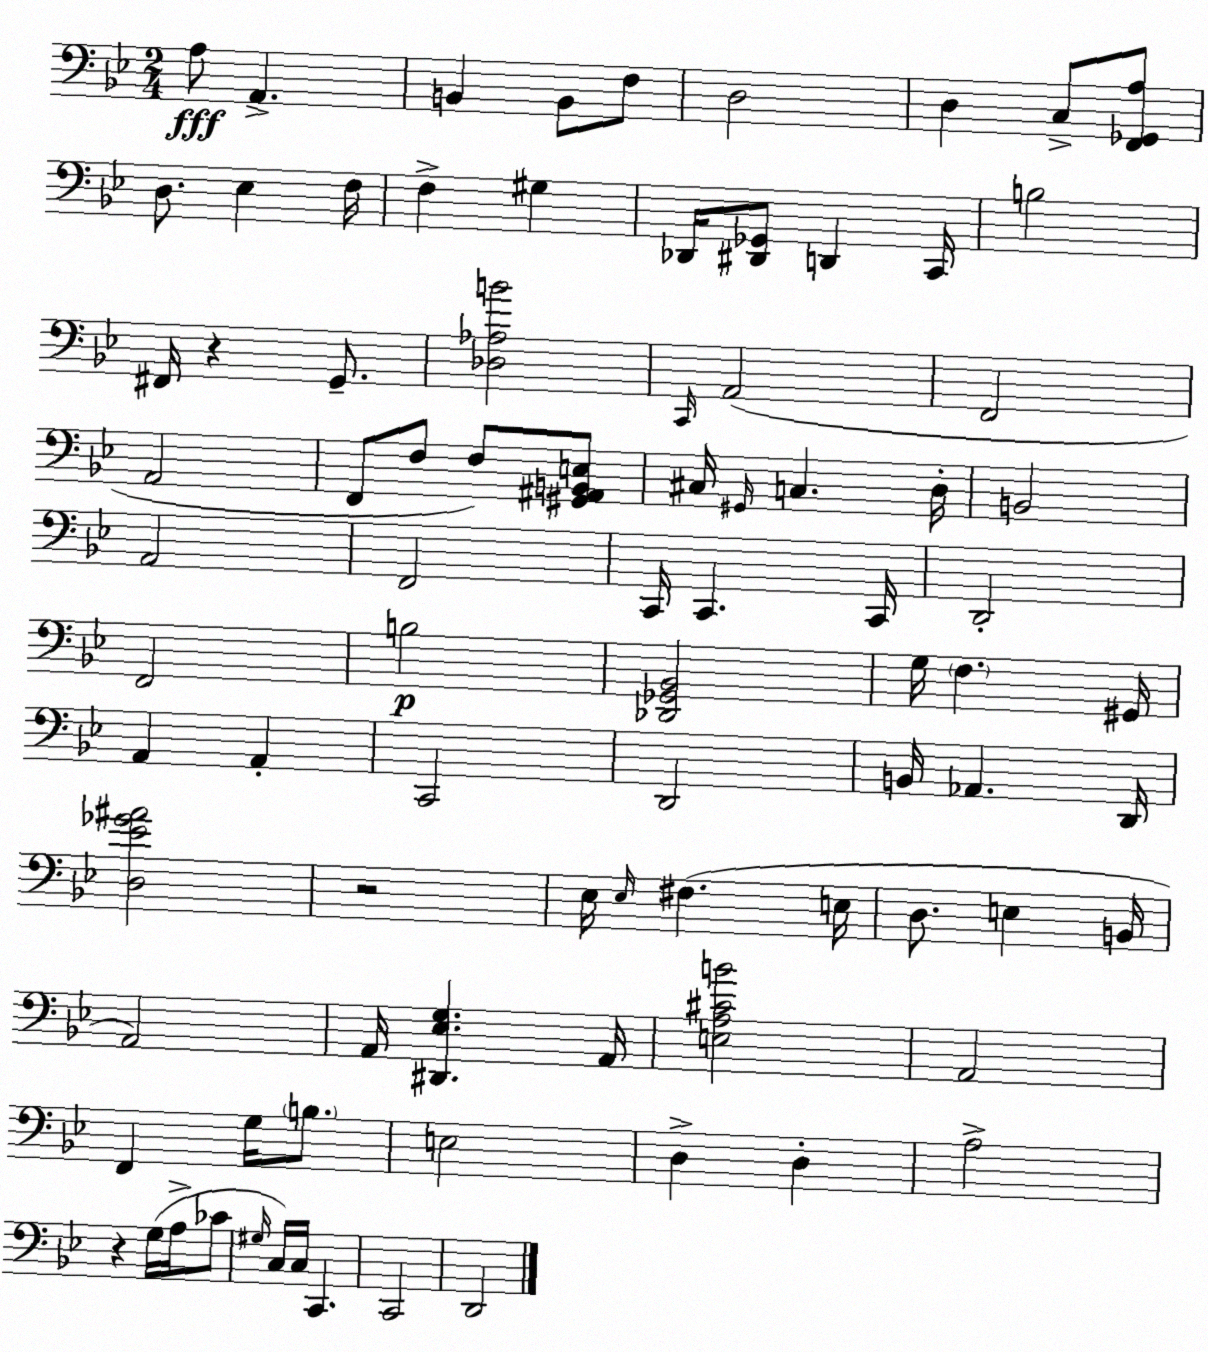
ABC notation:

X:1
T:
M:2/4
L:1/8
K:Bb clef=bass
!fff!A, !accent!A,,3 | =B,,2 =B,, F, | D,4 | D,2 !accent!C, [F,,_G,,A,] |
D,3/2 E,2 F,/2 | !accent!F,2 ^G,2 | _D,,/2 [^D,,_G,,] =D,,2 C,,/2 | =B,4 |
^F,,/2 z2 !tenuto!G,,3/2 | [_D,_A,=B]4 | {C,,/2} (A,,4 | F,,4 |
A,,4 | F,, F, F,) [^G,,^A,,=B,,=E,] | ^C,/2 {^G,,/2} =C,3 .D,/2 | =B,,4 |
A,,4 | F,,4 | C,,/2 C,,3 C,,/2 | .D,,4 |
F,,4 | !p!=B,4 | [_D,,_G,,B,,]4 | G,/2 F,3 ^G,,/2 |
A,,2 .A,,2 | C,,4 | D,,4 | =B,,/2 _A,,3 D,,/2 |
[D,E_G^A]4 | z4 | E,/2 {E,/2} (^F,3 =E,/2 | D,3/2 =E,2 =B,,/2 |
A,,4) | A,,/2 [^D,,E,G,]3 A,,/2 | [=E,A,^C=B]4 | A,,4 |
F,,2 G,/2 =B,3/2 | =E,4 | !accent!D,2 .D,2 | !accent!A,4 |
z2 (G,/2 !accent!A,/2 _C | {^G,/2} C,/2) C,/2 C,,3 | C,,4 | D,,4 |]